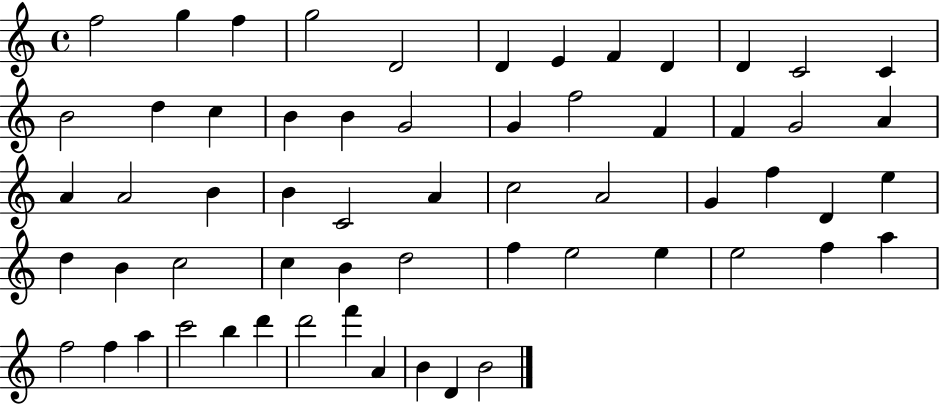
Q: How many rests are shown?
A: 0